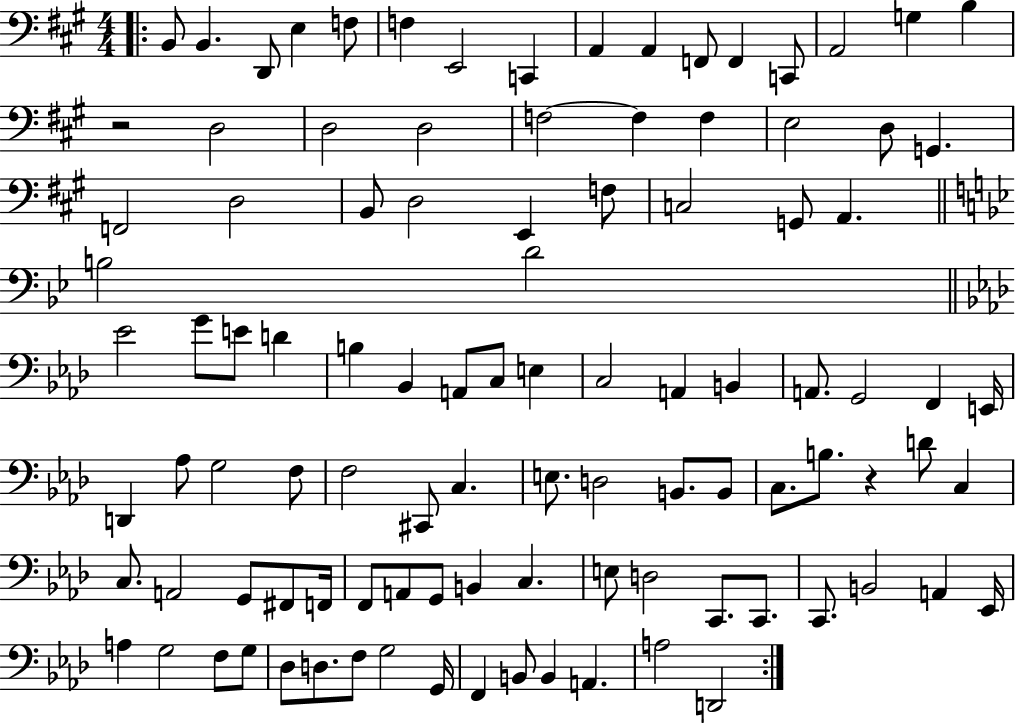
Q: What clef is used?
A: bass